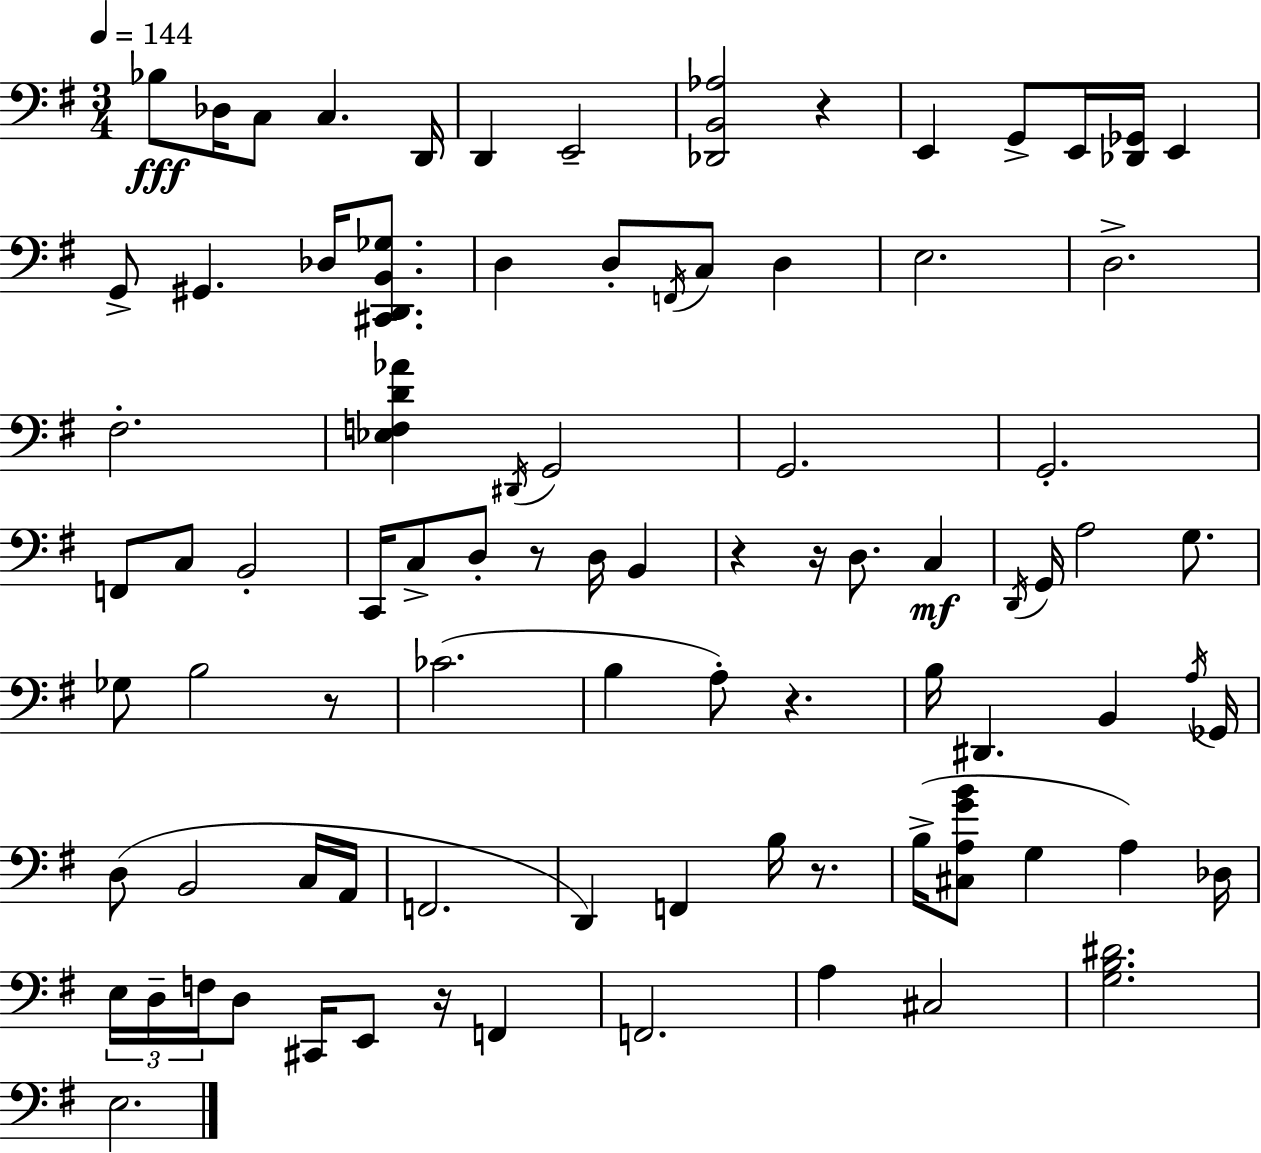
Bb3/e Db3/s C3/e C3/q. D2/s D2/q E2/h [Db2,B2,Ab3]/h R/q E2/q G2/e E2/s [Db2,Gb2]/s E2/q G2/e G#2/q. Db3/s [C#2,D2,B2,Gb3]/e. D3/q D3/e {F2/s} C3/e D3/q E3/h. D3/h. F#3/h. [Eb3,F3,D4,Ab4]/q {D#2/s} G2/h G2/h. G2/h. F2/e C3/e B2/h C2/s C3/e D3/e R/e D3/s B2/q R/q R/s D3/e. C3/q {D2/s} G2/s A3/h G3/e. Gb3/e B3/h R/e Cb4/h. B3/q A3/e R/q. B3/s D#2/q. B2/q {A3/s} Gb2/s D3/e B2/h C3/s A2/s F2/h. D2/q F2/q B3/s R/e. B3/s [C#3,A3,G4,B4]/e G3/q A3/q Db3/s 3(E3/s D3/s F3/s) D3/e C#2/s E2/e R/s F2/q F2/h. A3/q C#3/h [G3,B3,D#4]/h. E3/h.